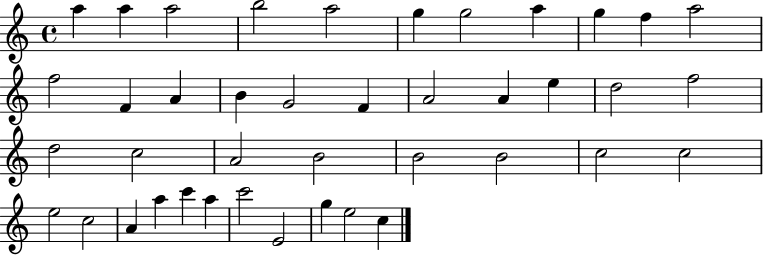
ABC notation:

X:1
T:
M:C
L:1/8
K:C
a2 a2 a4 | b4 a4 | g2 g4 a2 | g2 f2 a4 |
f4 F2 A2 | B2 G4 F2 | A4 A2 e2 | d4 f4 |
d4 c4 | A4 B4 | B4 B4 | c4 c4 |
e4 c4 | A2 a2 c'2 a2 | c'4 E4 | g2 e4 c2 |]